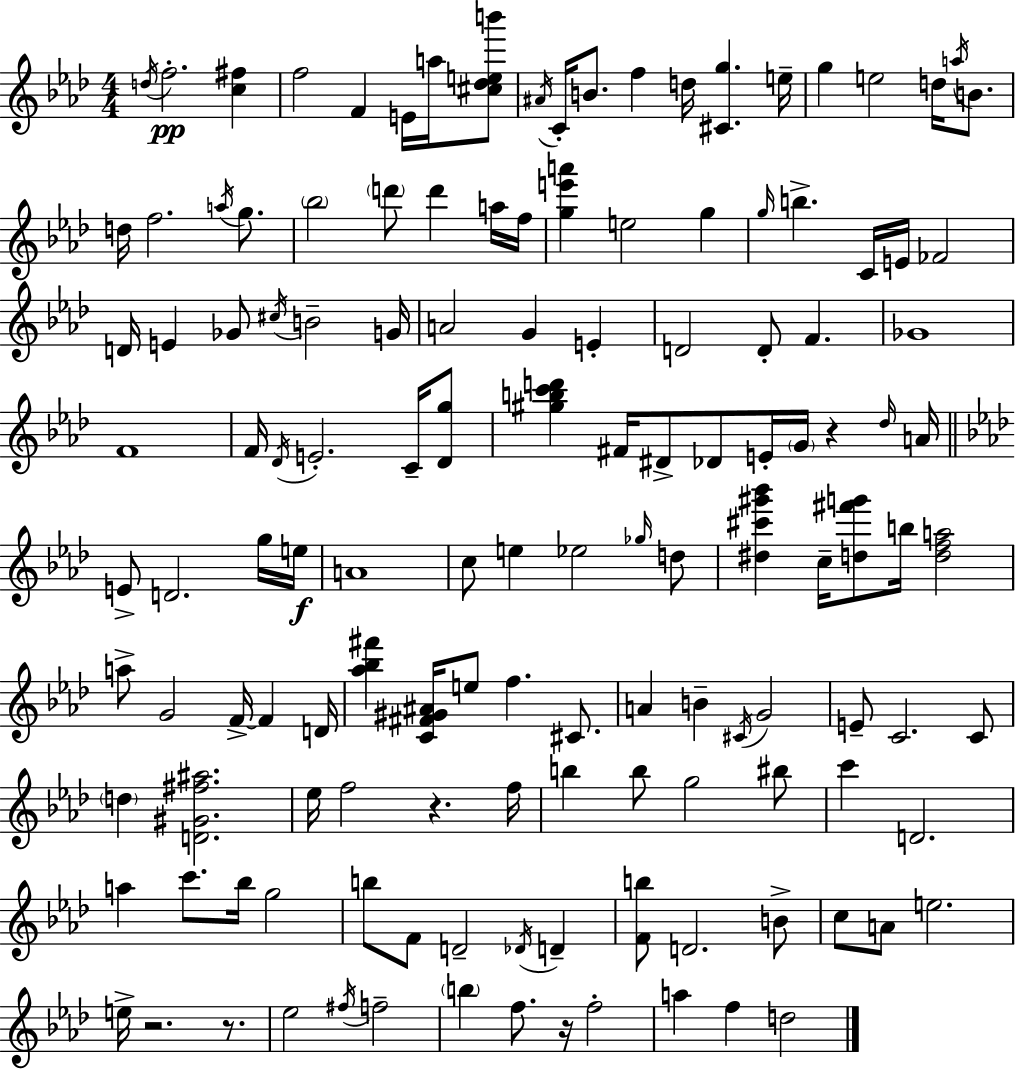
X:1
T:
M:4/4
L:1/8
K:Fm
{/=d/2} !pp!.f6 [c^f]2 | f4 F2 =E/2 =a/2 [^cd=e=b'] | {/^A/2} .C/2 =B3/2 f2 =d/2 [^Cg]3 !tenuto!=e/2 | g2 =e4 =d/2 {/=a/2} =B3/2 |
=d/2 f6 {/=a/2} g3/2 | b4 =d' =d'2 =a/2 f/2 | [g=e'=a']2 =e4 g2 | {g/2} !accent!=b3 C/2 =E/2 _F4 |
=D/2 =E2 _G {/^c/2} !tenuto!=B4 =G/2 | =A4 G2 .=E2 | =D4 .=D F3 | _G8 |
F8 | F/2 {/D/2} .=E6 !tenuto!C/2 [Dg] | [^g=bc'=d']2 ^F/2 !accent!^D _D .=E/2 =G/2 z2 {_d/2} =A/2 ||
K:Fm
!accent!=E =D6 g/2 !f!=e/2 | =A8 | c =e2 _e4 {_g/2} =d | [^d^c'^g'b']2 !tenuto!=c/2 [=d^f'=g'] =b/2 [=d=f=a]4 |
!accent!=a G4 !accent!F/2- F2 =D/2 | [ab^f']2 [C^F^G^A]/2 =e =f3 ^C3/2 | =A2 !tenuto!=B2 {/^C/2} G4 | !tenuto!=E C6 C |
=d2 [=D^G^f^a]6 | e/2 f4 z3 f/2 | =b2 =b g4 ^b | c'2 =D6 |
=a2 c'3/2 b/2 g4 | =b F !tenuto!=D4 {/_D/2} !tenuto!=D2 | [F=b] =D6 !accent!=B | c =A =e6 |
!accent!=e/2 z6 z3/2 | e4 {/^f/2} !tenuto!=f4 | =b2 f3/2 z/2 .f4 | =a2 f2 =d4 |]